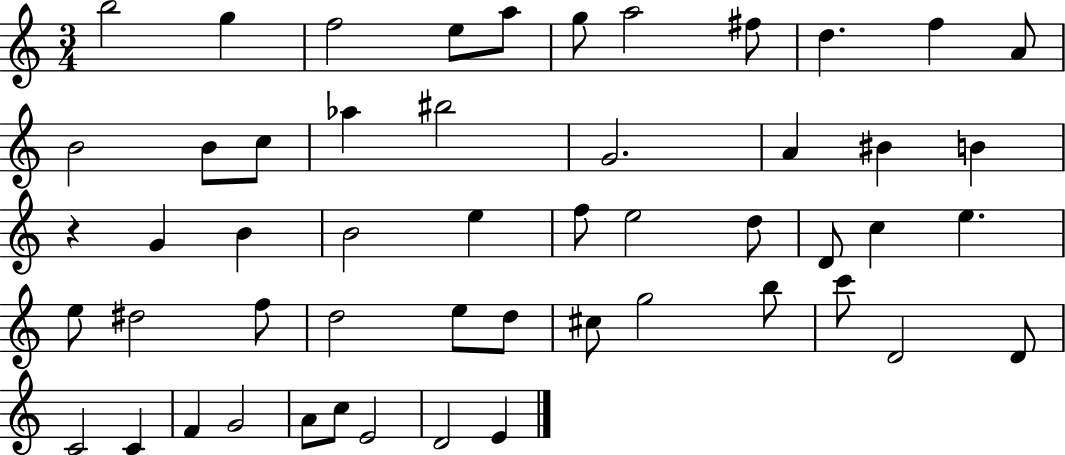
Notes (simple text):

B5/h G5/q F5/h E5/e A5/e G5/e A5/h F#5/e D5/q. F5/q A4/e B4/h B4/e C5/e Ab5/q B#5/h G4/h. A4/q B#4/q B4/q R/q G4/q B4/q B4/h E5/q F5/e E5/h D5/e D4/e C5/q E5/q. E5/e D#5/h F5/e D5/h E5/e D5/e C#5/e G5/h B5/e C6/e D4/h D4/e C4/h C4/q F4/q G4/h A4/e C5/e E4/h D4/h E4/q